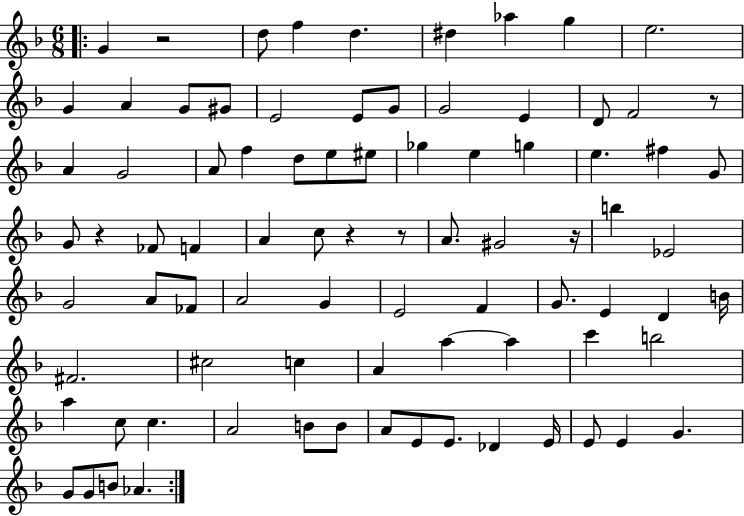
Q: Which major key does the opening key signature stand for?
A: F major